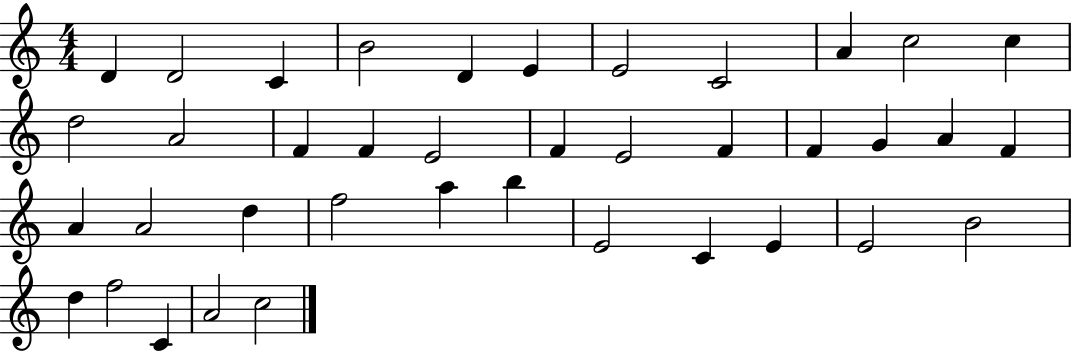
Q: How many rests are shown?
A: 0